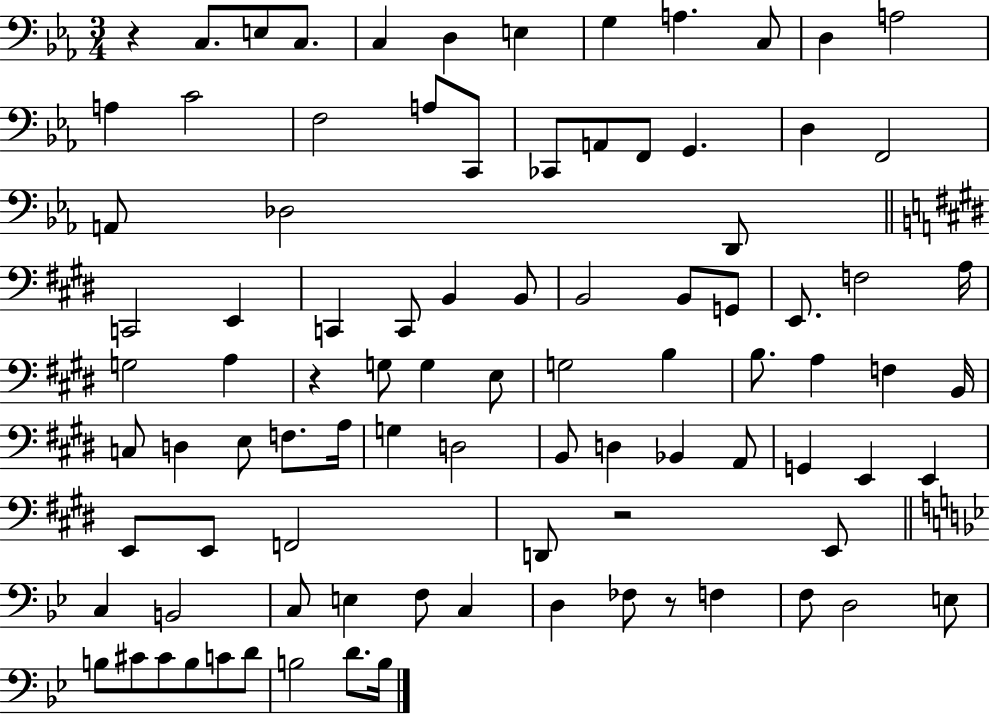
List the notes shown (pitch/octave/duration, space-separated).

R/q C3/e. E3/e C3/e. C3/q D3/q E3/q G3/q A3/q. C3/e D3/q A3/h A3/q C4/h F3/h A3/e C2/e Cb2/e A2/e F2/e G2/q. D3/q F2/h A2/e Db3/h D2/e C2/h E2/q C2/q C2/e B2/q B2/e B2/h B2/e G2/e E2/e. F3/h A3/s G3/h A3/q R/q G3/e G3/q E3/e G3/h B3/q B3/e. A3/q F3/q B2/s C3/e D3/q E3/e F3/e. A3/s G3/q D3/h B2/e D3/q Bb2/q A2/e G2/q E2/q E2/q E2/e E2/e F2/h D2/e R/h E2/e C3/q B2/h C3/e E3/q F3/e C3/q D3/q Fb3/e R/e F3/q F3/e D3/h E3/e B3/e C#4/e C#4/e B3/e C4/e D4/e B3/h D4/e. B3/s